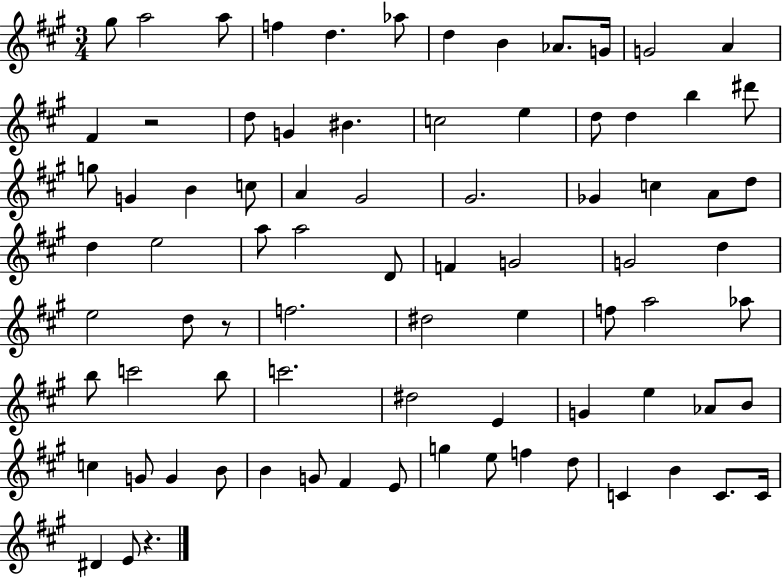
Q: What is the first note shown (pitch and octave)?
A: G#5